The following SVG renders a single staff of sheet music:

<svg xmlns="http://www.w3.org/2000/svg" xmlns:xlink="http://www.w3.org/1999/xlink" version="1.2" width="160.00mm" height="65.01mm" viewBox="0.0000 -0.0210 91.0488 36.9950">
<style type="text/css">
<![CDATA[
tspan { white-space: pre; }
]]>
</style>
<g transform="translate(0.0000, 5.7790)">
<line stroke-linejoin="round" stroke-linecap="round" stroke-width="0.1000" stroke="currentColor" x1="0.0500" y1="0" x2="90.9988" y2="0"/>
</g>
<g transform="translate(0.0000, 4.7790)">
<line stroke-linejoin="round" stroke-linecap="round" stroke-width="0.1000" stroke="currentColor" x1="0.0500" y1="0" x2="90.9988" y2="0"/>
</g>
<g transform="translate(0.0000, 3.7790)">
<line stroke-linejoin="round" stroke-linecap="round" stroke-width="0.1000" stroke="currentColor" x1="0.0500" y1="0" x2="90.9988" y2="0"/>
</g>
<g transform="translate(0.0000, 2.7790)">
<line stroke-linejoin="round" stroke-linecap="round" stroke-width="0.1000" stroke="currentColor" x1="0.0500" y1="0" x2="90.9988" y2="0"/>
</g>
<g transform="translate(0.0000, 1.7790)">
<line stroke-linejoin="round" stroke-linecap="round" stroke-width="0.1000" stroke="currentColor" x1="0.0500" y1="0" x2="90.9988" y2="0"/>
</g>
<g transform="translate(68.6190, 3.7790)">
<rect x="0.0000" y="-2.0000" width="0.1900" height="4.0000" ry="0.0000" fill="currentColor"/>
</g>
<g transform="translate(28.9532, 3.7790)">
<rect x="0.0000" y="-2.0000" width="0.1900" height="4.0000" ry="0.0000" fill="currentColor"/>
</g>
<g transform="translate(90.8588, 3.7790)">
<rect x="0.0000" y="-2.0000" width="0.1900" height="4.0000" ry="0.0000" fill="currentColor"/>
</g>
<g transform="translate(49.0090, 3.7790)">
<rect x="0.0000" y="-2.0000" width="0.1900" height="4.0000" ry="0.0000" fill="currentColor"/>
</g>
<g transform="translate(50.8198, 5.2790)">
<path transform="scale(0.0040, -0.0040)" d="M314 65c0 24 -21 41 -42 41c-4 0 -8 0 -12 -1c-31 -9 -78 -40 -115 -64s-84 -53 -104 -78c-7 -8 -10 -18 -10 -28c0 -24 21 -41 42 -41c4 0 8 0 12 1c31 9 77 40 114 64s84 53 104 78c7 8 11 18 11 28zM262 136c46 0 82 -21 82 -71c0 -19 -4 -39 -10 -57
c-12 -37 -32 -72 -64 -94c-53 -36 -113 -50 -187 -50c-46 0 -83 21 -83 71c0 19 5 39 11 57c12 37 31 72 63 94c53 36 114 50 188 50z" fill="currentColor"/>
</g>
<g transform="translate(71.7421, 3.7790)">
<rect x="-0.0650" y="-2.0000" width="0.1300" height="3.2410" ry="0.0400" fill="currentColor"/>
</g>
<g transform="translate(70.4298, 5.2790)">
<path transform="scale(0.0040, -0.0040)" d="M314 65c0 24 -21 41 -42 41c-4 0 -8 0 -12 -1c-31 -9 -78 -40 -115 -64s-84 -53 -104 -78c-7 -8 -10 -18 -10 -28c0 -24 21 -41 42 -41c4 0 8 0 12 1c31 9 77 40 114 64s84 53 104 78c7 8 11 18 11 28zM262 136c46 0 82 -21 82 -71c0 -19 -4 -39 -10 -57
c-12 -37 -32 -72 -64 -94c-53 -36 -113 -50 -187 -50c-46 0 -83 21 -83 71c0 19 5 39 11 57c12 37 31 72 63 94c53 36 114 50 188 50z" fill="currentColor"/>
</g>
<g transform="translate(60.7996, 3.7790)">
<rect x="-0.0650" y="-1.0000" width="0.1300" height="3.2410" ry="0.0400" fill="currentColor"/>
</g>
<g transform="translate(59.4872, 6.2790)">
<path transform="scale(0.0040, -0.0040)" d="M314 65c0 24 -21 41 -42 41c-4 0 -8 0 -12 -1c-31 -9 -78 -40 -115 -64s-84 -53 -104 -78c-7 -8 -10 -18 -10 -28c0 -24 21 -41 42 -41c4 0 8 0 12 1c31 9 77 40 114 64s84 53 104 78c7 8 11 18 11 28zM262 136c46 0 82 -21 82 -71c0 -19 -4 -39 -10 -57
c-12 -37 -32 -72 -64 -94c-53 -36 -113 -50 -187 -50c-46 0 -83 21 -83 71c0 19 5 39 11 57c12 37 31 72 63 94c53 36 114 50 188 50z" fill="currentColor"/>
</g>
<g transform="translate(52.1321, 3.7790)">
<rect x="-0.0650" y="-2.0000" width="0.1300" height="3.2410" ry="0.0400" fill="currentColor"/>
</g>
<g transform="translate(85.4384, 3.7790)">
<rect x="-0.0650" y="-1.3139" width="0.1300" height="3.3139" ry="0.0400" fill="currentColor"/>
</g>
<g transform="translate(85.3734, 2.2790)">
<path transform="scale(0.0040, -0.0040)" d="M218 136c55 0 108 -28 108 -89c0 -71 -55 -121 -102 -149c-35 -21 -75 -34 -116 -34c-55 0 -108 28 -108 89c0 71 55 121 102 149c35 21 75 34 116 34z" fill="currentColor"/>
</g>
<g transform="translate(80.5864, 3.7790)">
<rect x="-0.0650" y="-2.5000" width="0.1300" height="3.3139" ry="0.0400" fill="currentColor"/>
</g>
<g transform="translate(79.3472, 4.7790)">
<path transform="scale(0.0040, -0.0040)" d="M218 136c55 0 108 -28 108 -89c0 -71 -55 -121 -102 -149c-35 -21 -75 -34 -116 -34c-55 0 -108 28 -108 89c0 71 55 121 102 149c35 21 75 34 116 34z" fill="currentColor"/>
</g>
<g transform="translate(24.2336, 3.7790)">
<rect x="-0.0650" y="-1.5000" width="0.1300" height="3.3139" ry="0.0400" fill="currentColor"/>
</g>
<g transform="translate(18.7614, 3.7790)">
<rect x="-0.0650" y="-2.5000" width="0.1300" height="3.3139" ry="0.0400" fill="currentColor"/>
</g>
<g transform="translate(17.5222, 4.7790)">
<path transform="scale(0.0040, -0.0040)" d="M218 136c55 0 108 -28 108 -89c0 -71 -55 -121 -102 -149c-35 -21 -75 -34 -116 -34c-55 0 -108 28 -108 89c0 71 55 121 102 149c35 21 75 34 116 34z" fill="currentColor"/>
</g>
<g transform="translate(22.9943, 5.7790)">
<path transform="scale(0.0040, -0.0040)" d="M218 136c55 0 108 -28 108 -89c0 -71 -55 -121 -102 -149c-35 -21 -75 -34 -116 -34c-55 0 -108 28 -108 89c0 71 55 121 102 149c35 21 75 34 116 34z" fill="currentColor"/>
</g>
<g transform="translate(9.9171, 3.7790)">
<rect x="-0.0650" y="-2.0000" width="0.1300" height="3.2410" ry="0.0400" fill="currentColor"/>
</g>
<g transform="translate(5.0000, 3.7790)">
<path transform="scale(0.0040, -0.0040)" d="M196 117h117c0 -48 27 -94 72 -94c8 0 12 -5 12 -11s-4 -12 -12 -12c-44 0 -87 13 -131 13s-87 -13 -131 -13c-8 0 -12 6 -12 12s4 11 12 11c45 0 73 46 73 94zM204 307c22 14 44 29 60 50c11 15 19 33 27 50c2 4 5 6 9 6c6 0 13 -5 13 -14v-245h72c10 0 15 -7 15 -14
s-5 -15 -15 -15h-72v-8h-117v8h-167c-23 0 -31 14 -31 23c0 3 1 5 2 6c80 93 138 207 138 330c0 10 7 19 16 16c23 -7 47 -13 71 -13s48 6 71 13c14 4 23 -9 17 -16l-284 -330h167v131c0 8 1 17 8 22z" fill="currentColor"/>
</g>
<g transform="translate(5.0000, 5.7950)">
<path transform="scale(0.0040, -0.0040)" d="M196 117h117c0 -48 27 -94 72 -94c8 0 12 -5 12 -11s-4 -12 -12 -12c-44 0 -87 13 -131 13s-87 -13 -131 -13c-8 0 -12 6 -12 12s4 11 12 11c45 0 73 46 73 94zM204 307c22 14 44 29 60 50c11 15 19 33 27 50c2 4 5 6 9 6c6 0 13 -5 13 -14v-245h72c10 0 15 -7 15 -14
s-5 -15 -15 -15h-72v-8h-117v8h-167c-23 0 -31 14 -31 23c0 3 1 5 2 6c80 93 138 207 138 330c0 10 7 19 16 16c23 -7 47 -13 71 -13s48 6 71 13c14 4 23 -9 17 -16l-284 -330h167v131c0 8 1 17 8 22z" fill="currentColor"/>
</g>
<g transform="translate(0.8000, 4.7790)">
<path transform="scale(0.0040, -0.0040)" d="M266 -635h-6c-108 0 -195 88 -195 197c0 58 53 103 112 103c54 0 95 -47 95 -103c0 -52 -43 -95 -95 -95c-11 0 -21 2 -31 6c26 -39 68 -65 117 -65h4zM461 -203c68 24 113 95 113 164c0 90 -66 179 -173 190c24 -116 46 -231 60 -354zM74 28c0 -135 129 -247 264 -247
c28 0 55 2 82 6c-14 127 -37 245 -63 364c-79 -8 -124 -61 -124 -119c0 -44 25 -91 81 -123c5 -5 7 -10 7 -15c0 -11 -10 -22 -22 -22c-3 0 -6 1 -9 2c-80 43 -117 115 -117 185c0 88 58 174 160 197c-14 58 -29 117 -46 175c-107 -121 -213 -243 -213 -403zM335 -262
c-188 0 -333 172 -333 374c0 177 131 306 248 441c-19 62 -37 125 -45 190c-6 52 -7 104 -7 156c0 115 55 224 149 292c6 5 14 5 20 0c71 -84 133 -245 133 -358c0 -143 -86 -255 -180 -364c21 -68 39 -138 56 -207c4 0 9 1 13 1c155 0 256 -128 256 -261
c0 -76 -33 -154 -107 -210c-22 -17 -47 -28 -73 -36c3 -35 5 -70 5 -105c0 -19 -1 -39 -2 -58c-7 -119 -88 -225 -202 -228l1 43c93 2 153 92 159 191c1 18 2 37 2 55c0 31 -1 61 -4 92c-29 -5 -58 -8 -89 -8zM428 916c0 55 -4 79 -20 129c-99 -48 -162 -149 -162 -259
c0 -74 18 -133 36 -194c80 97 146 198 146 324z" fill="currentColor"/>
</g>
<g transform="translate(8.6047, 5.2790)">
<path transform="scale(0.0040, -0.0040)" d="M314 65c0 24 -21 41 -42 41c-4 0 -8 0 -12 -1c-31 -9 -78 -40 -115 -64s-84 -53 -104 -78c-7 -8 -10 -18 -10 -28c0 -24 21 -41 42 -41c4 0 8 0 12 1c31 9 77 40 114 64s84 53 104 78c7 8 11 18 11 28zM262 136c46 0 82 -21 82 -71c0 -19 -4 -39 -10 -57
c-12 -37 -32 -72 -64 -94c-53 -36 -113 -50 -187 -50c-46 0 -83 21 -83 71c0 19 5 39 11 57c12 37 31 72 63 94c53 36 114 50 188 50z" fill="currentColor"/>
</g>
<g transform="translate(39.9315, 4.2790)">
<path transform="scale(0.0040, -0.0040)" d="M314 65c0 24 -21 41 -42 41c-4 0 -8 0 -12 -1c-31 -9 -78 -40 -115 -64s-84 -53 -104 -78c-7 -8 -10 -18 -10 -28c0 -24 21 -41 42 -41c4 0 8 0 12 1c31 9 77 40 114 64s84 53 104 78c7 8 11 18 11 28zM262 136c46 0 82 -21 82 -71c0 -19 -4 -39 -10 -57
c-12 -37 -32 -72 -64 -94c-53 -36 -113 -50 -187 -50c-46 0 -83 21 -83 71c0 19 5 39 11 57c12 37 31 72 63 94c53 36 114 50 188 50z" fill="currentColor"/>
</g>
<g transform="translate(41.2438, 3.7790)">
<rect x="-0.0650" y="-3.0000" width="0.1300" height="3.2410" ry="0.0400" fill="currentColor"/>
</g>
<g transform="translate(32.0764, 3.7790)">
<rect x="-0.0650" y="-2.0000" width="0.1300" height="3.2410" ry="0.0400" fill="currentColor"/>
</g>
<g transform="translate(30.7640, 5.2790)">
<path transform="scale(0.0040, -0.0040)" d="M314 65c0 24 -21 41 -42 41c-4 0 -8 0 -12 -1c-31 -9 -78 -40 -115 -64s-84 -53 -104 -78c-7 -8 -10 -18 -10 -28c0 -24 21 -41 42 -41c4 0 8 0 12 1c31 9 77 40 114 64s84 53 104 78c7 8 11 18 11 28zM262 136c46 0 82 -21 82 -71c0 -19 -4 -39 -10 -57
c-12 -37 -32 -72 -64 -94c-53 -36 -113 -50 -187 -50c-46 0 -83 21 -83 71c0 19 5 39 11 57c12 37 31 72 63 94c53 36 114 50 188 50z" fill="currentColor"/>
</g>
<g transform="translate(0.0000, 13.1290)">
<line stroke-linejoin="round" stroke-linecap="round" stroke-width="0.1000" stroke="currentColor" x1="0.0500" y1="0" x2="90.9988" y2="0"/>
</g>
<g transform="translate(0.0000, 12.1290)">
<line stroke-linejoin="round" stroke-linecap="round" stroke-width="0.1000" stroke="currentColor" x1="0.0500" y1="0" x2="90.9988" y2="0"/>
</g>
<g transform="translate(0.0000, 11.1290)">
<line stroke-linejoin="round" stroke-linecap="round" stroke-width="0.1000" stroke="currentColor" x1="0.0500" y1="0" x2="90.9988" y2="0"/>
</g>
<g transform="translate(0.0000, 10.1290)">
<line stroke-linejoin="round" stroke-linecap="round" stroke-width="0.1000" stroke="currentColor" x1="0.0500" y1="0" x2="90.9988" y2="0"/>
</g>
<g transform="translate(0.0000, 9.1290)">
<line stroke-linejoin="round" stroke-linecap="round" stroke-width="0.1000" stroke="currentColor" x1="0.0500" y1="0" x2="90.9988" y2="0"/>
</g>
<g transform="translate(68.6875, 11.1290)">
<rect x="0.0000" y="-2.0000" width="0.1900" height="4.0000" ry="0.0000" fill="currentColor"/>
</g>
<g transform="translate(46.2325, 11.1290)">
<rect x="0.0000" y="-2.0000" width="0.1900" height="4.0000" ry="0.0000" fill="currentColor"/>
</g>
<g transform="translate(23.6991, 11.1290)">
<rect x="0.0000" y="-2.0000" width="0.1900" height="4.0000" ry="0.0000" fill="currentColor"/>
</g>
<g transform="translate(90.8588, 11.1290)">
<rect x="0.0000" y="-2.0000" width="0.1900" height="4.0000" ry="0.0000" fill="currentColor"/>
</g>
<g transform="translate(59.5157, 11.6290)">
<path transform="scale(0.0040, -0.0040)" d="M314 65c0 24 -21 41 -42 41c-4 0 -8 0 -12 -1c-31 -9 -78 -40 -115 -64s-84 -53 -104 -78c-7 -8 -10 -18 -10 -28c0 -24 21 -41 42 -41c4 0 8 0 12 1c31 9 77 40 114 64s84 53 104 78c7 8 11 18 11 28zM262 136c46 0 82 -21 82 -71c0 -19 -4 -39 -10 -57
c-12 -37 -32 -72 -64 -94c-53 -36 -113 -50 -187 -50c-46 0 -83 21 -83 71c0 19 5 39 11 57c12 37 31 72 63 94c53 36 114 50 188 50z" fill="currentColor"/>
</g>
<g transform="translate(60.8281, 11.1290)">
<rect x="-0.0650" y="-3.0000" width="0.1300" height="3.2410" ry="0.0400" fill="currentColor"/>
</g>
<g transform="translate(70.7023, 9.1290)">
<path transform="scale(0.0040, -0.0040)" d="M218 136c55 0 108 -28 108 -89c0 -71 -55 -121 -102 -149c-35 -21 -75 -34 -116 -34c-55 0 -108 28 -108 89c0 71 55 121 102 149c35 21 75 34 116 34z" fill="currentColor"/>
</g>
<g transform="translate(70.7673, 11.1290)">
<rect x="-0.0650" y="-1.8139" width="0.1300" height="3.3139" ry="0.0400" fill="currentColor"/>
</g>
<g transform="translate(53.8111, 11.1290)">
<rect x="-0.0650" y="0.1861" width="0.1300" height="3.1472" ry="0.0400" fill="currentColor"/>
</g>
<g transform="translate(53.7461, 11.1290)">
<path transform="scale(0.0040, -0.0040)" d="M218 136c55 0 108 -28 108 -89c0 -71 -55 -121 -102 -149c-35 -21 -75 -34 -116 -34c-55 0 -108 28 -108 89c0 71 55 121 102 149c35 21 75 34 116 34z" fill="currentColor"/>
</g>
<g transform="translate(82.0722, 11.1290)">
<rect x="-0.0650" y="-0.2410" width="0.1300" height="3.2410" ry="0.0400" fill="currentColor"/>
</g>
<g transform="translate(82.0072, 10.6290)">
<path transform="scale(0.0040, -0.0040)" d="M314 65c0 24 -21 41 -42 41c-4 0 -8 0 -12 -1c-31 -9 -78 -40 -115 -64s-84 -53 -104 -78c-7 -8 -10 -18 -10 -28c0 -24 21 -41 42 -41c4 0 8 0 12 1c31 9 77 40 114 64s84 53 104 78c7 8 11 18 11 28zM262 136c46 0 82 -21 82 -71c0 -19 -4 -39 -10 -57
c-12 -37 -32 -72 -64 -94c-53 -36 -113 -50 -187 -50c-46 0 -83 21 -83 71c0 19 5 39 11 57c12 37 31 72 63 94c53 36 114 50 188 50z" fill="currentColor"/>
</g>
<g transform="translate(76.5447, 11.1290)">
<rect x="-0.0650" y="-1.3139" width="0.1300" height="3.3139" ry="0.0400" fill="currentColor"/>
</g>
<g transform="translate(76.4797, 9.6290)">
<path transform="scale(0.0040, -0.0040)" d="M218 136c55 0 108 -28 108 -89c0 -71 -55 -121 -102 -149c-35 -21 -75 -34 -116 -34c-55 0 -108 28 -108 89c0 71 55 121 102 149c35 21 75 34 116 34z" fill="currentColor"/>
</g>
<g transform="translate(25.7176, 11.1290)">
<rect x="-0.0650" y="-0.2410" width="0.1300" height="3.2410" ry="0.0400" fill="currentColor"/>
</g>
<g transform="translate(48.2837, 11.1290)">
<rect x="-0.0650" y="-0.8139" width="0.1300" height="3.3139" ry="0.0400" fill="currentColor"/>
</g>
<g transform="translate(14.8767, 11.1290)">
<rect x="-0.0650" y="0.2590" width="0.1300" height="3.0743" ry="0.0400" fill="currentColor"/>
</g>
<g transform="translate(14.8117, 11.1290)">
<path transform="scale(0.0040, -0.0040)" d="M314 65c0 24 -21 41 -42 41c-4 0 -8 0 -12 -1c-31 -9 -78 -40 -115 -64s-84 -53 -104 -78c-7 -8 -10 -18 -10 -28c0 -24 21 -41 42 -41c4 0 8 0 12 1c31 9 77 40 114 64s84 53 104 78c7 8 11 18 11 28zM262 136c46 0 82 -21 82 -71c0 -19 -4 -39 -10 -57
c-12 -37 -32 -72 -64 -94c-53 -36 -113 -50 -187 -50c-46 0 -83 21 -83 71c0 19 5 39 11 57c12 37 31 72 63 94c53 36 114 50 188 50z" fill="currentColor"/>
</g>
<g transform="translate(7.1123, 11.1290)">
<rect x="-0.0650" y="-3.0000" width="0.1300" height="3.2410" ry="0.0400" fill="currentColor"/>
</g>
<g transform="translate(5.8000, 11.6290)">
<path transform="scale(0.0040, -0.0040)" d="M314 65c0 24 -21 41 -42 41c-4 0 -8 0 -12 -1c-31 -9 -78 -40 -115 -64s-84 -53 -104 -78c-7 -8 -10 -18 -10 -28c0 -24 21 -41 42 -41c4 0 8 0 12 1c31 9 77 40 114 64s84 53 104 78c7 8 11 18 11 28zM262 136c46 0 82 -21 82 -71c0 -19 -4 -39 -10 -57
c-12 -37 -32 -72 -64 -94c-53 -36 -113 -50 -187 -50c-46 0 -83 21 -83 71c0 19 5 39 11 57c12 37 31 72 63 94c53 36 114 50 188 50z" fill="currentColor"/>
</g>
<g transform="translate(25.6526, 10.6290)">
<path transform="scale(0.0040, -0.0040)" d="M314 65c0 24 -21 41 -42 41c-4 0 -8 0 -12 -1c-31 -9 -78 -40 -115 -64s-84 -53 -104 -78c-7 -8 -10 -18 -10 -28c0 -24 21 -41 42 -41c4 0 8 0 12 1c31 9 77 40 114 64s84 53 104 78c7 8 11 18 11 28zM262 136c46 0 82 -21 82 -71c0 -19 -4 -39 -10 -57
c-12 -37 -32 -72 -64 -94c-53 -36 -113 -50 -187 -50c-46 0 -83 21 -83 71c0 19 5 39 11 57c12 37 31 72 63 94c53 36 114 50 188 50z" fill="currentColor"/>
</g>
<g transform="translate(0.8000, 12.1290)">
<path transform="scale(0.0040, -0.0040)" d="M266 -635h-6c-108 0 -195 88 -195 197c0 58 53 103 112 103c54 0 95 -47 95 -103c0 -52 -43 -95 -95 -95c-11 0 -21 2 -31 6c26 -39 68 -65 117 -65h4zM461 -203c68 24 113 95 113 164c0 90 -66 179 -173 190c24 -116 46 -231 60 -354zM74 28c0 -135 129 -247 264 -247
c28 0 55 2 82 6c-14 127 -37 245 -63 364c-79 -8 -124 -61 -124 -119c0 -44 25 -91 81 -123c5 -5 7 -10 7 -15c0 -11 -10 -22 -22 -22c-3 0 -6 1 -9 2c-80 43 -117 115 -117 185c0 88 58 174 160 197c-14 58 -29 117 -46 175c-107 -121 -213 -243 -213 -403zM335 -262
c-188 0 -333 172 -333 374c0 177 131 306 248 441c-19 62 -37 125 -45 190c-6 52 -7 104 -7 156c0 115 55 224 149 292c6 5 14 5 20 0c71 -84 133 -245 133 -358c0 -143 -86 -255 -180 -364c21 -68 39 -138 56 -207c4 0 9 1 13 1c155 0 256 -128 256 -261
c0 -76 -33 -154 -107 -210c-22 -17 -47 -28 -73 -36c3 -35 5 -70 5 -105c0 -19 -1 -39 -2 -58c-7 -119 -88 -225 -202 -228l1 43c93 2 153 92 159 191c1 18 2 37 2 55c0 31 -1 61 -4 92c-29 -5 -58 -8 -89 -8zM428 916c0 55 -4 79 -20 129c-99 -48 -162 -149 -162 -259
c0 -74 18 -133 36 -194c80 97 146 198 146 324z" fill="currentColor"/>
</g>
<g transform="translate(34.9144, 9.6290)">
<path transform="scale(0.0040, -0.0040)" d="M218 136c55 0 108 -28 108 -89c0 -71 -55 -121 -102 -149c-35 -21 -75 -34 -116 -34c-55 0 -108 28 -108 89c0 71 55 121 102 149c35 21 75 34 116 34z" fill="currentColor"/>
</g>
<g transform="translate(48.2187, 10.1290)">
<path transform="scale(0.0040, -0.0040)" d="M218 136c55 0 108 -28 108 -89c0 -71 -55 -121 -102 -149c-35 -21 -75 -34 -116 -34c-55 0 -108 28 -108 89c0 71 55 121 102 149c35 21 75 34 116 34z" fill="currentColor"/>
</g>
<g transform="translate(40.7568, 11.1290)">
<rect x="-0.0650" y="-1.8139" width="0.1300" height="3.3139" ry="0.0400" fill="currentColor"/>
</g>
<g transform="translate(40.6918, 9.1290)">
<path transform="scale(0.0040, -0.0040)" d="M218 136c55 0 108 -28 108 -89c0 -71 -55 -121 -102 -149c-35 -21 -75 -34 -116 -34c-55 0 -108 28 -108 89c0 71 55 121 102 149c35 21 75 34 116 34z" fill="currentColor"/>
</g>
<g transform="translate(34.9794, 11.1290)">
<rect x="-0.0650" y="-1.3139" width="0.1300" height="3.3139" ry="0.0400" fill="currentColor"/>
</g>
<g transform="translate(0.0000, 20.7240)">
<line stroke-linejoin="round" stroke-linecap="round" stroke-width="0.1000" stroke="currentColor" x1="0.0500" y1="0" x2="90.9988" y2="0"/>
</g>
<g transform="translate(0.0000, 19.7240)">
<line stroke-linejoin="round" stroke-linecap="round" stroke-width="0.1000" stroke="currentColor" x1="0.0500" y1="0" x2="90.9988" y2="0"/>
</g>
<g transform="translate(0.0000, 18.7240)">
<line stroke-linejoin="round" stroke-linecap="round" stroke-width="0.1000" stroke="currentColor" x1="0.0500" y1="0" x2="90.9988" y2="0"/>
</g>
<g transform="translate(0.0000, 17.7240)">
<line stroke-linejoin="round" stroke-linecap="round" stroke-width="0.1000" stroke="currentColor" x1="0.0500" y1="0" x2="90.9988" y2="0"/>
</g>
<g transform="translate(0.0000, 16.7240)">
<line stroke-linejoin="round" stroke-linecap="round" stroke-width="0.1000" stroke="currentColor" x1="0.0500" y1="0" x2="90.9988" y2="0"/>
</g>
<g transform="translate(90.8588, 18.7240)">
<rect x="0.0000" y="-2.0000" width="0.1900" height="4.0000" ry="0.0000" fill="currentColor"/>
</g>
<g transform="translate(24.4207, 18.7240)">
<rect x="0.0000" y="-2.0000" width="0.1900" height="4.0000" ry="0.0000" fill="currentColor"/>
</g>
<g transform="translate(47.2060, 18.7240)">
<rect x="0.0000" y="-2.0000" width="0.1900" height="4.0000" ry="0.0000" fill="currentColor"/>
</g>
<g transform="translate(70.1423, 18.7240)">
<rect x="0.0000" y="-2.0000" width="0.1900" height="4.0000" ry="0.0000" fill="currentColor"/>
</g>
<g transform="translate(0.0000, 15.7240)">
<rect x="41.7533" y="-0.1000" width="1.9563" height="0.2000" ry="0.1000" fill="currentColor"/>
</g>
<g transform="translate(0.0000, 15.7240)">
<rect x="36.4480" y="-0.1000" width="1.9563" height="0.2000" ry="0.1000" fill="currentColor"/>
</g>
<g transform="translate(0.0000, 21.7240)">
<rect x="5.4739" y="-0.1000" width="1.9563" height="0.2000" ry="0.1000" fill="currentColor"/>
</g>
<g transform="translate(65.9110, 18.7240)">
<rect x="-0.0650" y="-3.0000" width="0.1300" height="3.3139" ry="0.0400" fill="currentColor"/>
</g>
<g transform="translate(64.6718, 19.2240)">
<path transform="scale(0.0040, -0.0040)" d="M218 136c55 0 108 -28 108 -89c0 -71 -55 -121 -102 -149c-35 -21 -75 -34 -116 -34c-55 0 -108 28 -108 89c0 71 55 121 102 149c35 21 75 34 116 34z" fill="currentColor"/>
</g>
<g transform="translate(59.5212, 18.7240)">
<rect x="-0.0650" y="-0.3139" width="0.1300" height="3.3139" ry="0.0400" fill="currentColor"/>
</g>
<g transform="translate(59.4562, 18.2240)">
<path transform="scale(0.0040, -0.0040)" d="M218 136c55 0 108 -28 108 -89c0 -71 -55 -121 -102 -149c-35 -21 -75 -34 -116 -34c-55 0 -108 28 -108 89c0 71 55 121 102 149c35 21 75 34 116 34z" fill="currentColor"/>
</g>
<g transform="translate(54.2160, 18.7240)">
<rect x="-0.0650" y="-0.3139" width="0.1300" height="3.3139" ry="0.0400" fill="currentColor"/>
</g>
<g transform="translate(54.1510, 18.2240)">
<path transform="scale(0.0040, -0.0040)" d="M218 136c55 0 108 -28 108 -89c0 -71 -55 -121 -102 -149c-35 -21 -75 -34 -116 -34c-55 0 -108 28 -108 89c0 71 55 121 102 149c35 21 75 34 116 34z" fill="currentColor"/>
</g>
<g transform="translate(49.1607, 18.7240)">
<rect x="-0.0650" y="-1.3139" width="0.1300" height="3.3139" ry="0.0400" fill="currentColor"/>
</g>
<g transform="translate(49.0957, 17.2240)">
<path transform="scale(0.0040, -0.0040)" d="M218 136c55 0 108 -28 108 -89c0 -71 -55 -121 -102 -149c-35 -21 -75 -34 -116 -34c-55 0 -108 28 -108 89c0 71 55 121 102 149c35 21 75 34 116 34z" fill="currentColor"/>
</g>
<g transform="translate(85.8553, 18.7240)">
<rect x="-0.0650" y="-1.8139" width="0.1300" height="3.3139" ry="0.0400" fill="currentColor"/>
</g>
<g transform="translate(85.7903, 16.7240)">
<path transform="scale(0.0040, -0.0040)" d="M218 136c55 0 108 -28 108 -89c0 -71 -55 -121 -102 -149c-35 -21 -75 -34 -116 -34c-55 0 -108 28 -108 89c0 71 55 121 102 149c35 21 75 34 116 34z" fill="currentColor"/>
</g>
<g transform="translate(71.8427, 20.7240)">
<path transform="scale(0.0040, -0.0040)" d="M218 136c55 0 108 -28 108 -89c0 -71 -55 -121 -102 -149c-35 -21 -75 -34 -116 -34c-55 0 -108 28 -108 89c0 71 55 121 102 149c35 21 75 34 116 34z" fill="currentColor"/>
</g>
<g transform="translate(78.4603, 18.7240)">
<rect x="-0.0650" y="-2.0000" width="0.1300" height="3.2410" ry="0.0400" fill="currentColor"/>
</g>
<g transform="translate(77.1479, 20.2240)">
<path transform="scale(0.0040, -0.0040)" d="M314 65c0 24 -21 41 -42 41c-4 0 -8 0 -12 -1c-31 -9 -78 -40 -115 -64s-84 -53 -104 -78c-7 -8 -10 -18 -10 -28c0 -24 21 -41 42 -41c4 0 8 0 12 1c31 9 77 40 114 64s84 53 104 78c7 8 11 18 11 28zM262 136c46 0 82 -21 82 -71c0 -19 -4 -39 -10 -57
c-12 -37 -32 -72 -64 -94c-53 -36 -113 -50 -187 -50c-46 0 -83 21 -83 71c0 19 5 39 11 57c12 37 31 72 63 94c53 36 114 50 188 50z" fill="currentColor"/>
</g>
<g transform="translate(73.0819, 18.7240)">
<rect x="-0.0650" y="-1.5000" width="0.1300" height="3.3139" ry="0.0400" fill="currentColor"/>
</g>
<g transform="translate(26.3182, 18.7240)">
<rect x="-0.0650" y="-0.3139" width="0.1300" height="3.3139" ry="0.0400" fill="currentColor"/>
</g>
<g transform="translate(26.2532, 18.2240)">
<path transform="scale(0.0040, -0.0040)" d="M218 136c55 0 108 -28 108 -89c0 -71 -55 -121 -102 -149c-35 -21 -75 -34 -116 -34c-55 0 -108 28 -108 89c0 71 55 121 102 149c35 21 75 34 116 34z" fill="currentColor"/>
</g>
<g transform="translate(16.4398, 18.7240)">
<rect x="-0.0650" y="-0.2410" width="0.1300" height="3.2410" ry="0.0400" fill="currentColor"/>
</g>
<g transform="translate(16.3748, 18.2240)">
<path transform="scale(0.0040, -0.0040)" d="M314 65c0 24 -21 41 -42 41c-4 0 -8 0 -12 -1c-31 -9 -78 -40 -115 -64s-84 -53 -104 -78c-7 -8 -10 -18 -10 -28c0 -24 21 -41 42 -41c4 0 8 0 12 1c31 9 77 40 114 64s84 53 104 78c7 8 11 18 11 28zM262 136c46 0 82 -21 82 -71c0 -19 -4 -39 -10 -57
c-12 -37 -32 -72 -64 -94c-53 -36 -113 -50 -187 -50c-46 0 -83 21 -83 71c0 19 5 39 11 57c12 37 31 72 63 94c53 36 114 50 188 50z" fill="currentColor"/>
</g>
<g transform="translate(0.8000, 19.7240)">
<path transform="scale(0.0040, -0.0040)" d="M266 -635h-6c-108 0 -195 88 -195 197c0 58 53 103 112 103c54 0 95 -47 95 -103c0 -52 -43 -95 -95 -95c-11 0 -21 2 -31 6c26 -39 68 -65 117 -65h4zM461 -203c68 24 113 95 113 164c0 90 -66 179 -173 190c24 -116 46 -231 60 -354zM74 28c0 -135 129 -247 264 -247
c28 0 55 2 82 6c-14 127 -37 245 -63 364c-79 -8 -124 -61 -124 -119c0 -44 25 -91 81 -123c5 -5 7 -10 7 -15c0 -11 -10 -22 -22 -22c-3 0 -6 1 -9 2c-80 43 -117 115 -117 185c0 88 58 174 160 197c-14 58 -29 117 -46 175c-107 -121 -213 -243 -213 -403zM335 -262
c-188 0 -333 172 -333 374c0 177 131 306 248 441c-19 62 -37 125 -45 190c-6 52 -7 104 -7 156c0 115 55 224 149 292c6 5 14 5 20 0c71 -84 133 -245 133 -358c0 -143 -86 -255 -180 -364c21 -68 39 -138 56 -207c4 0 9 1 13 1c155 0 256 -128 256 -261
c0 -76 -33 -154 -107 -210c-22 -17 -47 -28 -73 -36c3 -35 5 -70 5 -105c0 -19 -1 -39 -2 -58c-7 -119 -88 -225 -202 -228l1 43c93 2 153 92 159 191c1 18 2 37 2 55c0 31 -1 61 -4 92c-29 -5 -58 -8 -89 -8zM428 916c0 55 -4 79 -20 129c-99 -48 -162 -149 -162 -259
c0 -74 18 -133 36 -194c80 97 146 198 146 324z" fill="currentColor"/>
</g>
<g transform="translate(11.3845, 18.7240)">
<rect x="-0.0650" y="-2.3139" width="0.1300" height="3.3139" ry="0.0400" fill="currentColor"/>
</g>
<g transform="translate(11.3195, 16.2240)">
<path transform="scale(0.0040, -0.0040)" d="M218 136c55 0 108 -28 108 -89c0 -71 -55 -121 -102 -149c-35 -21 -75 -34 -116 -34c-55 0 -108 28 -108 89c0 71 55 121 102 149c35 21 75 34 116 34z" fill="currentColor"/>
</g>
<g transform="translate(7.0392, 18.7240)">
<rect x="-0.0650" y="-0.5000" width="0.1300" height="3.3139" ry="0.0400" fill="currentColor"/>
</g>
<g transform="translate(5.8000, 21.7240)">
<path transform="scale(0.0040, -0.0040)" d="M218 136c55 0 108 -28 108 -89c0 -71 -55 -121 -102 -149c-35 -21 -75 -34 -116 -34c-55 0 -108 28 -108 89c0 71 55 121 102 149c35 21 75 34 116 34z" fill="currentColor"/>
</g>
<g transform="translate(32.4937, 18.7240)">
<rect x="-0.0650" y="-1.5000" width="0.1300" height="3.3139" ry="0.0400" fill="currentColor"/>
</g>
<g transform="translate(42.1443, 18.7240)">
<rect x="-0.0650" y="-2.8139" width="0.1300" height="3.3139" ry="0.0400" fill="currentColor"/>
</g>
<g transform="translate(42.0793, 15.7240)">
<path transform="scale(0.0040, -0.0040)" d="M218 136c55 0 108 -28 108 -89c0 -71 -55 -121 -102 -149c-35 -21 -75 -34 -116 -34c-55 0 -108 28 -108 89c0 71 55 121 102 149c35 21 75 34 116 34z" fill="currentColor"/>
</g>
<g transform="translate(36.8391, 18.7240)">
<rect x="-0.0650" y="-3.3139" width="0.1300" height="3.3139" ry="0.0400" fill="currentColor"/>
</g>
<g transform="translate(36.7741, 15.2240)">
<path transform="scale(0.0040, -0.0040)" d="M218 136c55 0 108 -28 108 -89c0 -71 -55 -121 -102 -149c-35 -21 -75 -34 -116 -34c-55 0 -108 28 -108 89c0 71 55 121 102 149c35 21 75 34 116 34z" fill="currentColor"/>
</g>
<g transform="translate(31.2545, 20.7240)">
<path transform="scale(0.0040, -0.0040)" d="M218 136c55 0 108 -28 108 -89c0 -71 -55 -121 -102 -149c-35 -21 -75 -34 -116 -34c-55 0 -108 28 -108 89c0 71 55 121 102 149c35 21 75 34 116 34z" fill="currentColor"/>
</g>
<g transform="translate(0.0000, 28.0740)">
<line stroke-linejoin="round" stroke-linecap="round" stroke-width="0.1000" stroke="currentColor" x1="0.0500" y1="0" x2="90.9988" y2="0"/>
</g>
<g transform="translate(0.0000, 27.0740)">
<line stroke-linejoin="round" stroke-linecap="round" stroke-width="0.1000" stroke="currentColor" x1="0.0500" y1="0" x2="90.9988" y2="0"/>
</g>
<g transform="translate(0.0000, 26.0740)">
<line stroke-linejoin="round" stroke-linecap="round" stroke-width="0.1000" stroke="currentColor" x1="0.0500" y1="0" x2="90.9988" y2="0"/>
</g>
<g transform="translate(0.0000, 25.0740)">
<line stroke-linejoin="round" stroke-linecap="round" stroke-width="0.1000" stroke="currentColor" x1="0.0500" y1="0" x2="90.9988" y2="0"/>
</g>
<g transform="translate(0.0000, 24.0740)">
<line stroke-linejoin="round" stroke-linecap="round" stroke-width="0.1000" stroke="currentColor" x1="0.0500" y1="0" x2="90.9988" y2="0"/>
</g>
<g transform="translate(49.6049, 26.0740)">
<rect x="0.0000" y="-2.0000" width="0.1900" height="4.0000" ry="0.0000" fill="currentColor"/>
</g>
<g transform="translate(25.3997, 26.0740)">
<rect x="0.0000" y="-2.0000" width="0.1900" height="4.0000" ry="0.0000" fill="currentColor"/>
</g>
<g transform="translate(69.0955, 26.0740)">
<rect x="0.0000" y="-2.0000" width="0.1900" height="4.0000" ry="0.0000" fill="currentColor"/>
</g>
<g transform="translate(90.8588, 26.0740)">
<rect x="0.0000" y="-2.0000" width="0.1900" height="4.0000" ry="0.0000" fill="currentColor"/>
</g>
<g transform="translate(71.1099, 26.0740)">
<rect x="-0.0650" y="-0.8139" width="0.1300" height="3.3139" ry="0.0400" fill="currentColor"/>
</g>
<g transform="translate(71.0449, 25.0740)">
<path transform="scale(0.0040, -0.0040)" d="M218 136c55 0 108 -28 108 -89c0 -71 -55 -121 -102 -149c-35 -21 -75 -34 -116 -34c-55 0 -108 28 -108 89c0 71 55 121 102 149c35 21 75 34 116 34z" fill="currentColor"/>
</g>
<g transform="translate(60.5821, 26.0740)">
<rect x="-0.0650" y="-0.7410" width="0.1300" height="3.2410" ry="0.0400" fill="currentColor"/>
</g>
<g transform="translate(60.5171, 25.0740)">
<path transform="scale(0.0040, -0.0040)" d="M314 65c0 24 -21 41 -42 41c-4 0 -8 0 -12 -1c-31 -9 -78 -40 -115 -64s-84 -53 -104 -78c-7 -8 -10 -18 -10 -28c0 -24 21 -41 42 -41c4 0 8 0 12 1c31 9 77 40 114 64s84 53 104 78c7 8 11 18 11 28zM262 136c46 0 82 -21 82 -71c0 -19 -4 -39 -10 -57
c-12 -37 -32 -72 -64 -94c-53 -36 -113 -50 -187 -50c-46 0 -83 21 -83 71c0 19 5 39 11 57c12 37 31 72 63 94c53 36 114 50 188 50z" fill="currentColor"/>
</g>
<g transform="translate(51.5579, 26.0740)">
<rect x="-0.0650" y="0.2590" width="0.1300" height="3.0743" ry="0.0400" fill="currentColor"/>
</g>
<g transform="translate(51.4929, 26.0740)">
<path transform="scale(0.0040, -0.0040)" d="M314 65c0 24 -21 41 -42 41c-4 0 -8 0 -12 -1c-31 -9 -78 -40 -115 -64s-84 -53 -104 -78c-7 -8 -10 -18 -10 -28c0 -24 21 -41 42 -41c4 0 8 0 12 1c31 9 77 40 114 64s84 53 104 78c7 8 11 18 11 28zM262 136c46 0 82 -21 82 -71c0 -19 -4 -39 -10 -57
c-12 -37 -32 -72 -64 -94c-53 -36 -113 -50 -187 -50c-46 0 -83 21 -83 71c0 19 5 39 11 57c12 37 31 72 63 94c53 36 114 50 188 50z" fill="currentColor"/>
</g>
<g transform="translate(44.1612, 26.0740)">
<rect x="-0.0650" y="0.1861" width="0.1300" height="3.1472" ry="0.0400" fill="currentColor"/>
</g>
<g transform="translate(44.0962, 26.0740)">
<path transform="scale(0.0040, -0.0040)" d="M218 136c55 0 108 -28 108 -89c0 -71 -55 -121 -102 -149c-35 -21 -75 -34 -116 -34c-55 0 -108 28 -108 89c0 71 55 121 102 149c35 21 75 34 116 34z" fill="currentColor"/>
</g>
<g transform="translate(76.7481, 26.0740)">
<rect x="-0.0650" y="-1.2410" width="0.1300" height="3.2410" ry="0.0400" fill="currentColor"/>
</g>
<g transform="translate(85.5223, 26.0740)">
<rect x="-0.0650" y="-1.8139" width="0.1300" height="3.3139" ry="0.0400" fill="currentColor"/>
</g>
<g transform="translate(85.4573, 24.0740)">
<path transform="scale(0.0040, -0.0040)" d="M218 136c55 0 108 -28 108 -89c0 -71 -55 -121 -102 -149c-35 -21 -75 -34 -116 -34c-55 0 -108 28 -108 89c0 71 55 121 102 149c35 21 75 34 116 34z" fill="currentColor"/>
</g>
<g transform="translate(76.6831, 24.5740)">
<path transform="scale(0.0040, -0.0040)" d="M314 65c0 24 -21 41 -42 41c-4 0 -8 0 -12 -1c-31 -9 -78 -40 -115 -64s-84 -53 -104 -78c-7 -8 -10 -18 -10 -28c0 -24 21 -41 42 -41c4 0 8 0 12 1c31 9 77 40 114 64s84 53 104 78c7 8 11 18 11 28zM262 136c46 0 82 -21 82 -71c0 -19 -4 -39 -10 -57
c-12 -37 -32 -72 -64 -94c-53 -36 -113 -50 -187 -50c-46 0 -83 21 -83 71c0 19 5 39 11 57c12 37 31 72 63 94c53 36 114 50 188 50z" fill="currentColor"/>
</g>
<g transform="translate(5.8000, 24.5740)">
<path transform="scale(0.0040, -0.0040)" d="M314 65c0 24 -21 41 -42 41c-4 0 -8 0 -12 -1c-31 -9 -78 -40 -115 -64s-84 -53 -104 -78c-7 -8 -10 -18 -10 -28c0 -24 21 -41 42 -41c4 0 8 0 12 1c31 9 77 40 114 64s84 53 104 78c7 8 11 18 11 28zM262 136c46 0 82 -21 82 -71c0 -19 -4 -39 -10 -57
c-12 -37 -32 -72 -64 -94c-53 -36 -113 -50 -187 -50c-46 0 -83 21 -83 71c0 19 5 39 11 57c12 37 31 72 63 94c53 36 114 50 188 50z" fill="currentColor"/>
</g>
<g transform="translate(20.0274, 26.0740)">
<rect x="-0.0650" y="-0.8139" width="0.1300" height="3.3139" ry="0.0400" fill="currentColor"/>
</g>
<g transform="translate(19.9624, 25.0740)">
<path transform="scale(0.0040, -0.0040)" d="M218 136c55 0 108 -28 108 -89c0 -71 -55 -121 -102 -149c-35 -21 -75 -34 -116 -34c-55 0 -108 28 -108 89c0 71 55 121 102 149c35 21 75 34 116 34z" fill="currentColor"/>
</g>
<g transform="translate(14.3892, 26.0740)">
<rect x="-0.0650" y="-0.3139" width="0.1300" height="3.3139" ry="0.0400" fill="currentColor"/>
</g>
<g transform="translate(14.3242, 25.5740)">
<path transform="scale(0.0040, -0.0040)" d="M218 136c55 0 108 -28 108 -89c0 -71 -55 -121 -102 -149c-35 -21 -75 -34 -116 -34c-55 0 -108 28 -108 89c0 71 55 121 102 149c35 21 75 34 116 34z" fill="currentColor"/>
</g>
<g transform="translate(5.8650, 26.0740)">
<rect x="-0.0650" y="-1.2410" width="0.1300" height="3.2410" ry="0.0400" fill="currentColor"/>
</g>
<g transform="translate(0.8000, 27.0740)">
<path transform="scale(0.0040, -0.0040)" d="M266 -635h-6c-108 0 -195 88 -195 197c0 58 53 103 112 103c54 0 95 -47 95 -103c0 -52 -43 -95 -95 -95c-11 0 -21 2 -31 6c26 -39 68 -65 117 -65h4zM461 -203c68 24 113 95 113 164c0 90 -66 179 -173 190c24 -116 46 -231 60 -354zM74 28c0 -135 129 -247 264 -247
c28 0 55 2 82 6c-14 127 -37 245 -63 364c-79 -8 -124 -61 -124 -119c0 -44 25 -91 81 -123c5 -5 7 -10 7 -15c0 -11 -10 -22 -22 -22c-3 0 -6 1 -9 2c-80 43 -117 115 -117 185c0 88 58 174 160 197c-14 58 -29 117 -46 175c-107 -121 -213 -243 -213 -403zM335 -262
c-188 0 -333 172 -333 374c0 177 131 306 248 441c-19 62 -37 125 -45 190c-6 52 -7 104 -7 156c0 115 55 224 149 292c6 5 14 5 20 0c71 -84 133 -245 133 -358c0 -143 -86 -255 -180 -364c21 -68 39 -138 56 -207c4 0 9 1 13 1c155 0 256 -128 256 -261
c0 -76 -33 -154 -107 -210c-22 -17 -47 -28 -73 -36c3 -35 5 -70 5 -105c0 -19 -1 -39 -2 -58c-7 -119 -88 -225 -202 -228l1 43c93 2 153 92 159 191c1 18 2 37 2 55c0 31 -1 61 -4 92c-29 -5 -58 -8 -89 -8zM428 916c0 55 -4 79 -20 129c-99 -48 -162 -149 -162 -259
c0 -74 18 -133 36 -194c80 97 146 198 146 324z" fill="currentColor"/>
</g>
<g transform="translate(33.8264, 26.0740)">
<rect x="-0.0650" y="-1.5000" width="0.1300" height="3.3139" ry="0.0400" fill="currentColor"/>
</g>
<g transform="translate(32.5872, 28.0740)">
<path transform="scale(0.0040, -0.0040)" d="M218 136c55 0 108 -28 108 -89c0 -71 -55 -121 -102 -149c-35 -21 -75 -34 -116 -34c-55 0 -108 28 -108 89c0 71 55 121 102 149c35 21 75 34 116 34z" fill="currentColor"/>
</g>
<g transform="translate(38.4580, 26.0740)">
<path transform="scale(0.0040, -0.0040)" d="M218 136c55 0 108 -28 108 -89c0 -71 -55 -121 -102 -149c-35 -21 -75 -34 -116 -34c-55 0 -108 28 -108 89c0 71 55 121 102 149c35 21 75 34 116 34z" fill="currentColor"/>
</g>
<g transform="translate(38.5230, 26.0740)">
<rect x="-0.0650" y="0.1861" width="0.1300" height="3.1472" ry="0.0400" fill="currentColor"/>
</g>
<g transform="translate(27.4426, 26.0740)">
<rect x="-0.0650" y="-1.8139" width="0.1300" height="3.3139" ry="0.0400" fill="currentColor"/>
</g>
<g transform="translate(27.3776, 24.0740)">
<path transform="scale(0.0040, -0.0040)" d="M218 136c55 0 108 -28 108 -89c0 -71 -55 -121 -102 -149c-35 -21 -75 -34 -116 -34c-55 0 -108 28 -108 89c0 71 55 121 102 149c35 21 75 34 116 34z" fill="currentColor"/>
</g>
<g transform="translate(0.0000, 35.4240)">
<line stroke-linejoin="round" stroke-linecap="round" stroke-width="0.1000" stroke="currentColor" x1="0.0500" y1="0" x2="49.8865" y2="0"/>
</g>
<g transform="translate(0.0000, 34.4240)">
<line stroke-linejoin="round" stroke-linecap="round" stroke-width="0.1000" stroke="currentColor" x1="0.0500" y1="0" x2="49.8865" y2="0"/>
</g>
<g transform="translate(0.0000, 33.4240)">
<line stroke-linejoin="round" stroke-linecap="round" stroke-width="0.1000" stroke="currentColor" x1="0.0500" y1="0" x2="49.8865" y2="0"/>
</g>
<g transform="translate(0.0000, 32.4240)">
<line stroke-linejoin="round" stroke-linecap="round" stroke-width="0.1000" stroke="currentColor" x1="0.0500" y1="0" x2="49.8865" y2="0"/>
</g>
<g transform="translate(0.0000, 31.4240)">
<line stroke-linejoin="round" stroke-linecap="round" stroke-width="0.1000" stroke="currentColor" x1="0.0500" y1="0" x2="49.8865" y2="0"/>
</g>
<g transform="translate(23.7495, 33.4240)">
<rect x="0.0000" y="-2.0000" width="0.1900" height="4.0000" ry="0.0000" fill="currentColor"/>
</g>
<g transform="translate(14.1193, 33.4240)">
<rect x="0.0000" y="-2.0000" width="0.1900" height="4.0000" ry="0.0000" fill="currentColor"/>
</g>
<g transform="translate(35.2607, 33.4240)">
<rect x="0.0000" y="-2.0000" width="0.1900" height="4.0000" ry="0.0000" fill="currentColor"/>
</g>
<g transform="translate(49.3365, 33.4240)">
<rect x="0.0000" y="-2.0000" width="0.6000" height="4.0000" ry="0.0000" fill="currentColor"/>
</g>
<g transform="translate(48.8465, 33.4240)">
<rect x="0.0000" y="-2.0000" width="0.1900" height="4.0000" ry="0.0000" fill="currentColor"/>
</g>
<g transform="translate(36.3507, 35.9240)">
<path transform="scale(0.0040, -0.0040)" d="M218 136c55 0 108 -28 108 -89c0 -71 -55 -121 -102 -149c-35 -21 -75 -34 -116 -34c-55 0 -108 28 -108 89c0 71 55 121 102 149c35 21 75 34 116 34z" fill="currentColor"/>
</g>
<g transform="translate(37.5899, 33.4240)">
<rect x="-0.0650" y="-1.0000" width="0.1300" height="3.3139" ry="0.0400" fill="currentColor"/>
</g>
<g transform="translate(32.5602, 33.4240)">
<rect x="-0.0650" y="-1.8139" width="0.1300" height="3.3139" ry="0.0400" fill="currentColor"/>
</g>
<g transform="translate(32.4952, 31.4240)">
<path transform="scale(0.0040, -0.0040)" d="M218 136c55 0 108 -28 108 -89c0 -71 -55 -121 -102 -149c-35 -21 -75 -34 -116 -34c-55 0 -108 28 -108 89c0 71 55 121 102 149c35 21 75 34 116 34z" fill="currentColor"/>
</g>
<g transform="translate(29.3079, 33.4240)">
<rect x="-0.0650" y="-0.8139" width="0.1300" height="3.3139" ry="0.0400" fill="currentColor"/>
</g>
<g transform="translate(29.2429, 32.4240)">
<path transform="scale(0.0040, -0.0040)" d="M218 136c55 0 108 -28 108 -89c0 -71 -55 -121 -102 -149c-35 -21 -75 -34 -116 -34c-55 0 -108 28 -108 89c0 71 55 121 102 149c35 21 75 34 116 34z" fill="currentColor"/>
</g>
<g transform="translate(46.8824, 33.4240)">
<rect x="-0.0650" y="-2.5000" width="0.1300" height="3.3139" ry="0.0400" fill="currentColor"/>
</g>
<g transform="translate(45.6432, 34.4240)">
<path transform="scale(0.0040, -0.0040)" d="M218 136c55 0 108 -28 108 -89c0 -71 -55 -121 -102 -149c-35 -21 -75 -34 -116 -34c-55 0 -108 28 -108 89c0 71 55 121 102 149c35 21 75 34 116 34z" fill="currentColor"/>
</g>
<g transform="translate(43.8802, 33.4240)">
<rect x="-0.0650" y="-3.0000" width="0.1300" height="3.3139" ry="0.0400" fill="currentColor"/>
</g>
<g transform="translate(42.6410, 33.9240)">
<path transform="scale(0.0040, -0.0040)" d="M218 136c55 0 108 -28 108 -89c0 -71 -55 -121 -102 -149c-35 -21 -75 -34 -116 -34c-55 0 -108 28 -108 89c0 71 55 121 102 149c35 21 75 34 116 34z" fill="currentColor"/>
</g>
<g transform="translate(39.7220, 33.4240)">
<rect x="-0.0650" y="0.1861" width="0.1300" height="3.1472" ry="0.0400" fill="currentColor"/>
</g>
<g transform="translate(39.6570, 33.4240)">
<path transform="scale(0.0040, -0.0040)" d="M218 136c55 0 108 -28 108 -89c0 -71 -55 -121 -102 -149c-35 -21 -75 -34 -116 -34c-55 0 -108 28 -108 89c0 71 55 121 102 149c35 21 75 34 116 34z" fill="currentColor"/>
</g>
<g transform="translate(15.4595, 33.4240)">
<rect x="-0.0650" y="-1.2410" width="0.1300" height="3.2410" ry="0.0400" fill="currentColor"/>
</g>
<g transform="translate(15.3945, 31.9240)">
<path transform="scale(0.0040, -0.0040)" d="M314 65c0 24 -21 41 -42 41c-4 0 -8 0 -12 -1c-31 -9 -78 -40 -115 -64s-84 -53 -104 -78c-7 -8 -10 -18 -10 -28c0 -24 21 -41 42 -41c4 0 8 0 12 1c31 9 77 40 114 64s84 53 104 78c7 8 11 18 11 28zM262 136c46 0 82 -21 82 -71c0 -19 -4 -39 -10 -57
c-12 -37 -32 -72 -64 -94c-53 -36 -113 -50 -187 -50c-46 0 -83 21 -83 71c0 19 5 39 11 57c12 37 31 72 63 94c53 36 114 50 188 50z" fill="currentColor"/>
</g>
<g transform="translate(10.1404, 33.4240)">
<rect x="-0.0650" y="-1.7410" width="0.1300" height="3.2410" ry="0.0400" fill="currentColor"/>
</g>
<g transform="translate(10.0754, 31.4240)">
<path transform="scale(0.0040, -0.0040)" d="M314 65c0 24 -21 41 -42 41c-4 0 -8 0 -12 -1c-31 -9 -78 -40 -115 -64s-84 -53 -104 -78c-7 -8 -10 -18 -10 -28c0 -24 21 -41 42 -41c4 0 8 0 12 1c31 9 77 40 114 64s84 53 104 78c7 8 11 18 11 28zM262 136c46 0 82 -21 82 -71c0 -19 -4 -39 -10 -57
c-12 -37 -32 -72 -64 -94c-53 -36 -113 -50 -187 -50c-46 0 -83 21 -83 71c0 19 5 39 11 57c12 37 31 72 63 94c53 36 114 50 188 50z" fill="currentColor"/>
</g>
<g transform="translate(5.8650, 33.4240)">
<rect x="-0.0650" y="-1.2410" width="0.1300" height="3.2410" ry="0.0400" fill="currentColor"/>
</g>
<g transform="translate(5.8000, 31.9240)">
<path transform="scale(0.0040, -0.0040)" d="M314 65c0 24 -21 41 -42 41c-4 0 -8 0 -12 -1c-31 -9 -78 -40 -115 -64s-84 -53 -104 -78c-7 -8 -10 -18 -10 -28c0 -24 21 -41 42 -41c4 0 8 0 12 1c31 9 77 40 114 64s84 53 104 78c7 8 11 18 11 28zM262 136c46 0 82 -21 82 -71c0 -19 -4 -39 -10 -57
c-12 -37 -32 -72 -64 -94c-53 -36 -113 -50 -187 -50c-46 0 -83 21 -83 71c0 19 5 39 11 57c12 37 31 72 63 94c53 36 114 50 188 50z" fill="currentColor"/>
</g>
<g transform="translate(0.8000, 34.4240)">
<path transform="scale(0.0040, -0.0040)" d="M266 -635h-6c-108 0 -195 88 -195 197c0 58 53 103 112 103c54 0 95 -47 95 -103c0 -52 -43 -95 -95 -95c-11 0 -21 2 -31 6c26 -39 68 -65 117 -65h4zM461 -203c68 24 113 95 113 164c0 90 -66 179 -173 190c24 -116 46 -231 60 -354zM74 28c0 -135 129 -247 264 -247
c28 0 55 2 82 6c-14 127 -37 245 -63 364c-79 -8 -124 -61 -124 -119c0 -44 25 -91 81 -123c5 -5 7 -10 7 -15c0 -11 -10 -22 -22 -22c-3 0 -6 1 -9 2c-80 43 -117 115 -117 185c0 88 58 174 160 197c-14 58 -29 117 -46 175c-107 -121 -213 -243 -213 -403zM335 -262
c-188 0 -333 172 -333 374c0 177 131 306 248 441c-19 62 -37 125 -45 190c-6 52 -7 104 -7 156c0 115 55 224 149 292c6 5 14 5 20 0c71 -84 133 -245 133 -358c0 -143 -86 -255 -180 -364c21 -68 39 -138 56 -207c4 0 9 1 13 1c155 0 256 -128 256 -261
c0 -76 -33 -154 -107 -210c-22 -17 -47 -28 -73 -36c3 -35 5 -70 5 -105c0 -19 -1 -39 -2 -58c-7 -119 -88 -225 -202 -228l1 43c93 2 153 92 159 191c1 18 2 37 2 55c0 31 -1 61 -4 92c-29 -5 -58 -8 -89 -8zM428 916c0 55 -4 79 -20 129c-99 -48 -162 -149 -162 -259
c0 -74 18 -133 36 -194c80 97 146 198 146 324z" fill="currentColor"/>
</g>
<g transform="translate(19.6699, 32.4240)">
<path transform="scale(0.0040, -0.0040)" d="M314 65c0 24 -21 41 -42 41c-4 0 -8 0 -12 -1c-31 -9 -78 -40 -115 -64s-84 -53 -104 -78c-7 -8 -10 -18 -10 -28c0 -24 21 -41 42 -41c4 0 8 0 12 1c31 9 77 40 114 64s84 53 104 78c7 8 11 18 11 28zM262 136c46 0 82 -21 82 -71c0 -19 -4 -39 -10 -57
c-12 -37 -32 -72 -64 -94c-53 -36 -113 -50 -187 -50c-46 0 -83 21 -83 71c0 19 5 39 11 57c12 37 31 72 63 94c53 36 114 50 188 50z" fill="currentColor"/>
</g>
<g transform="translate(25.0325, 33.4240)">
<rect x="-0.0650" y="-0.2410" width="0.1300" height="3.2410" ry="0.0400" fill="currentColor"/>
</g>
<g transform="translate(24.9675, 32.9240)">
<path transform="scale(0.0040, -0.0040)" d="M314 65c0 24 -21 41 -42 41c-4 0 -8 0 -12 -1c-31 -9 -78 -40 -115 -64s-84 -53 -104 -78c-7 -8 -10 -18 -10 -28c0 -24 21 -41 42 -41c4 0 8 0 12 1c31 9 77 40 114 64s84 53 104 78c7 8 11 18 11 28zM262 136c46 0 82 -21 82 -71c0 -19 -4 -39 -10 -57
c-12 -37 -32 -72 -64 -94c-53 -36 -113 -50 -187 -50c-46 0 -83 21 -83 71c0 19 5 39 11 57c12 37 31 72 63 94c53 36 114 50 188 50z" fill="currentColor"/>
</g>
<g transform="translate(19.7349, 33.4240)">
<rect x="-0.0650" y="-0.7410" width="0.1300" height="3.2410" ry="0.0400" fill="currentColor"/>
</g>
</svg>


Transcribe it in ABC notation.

X:1
T:
M:4/4
L:1/8
K:C
F4 G2 E2 | F4 A4 | F4 D4 | F4 G2 e2 |
A4 B4 | c4 e2 f2 | d2 B2 A4 | f2 e2 c4 |
C2 g2 c4 | c2 E2 b2 a2 | e2 c2 c2 A2 | E2 F4 f2 |
e4 c2 d2 | f2 E2 B2 B2 | B4 d4 | d2 e4 f2 |
e4 f4 | e4 d4 | c4 d2 f2 | D2 B2 A2 G2 |]